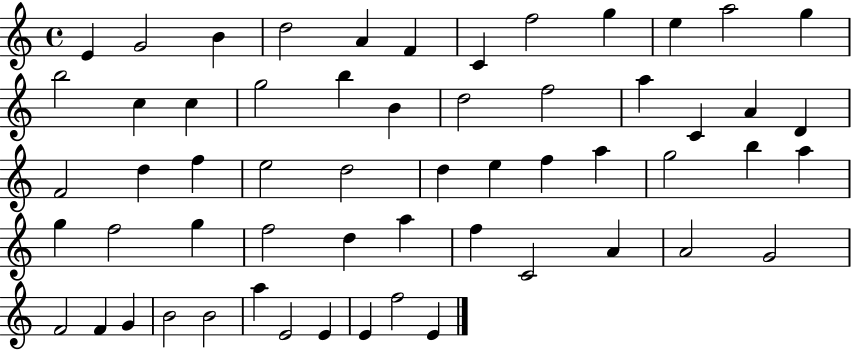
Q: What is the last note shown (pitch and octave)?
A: E4